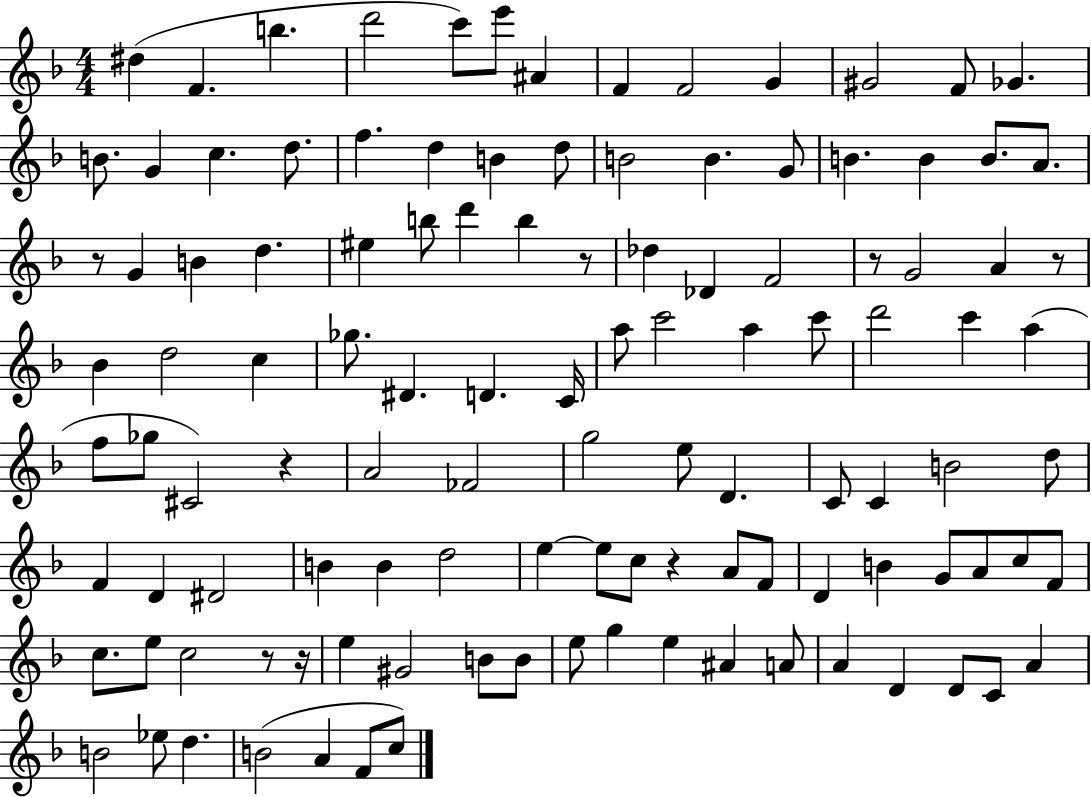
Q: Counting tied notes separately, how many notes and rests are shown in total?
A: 115